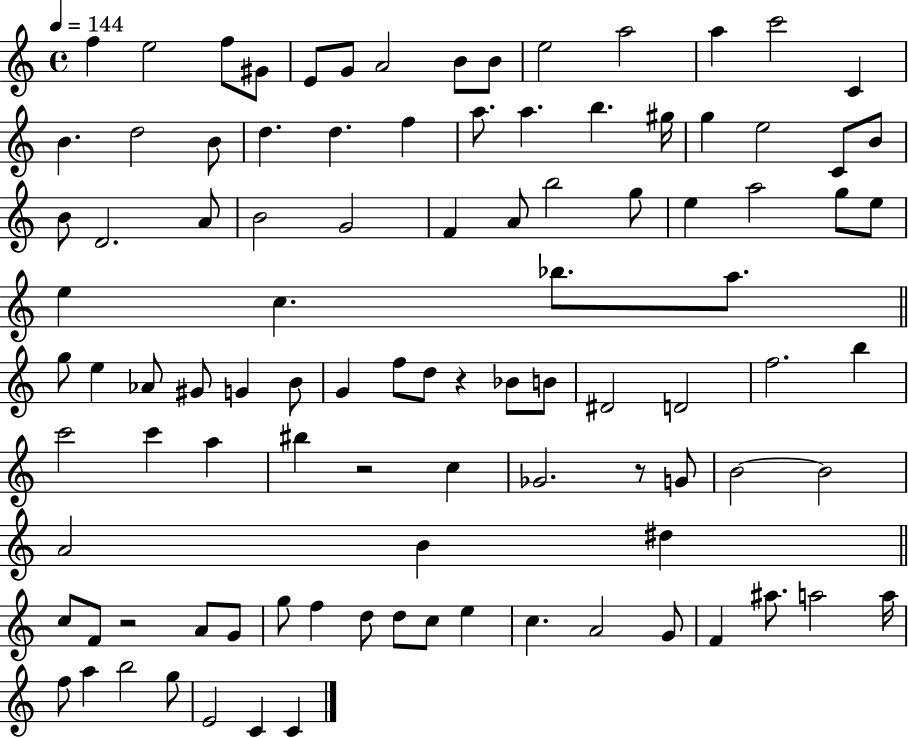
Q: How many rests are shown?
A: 4